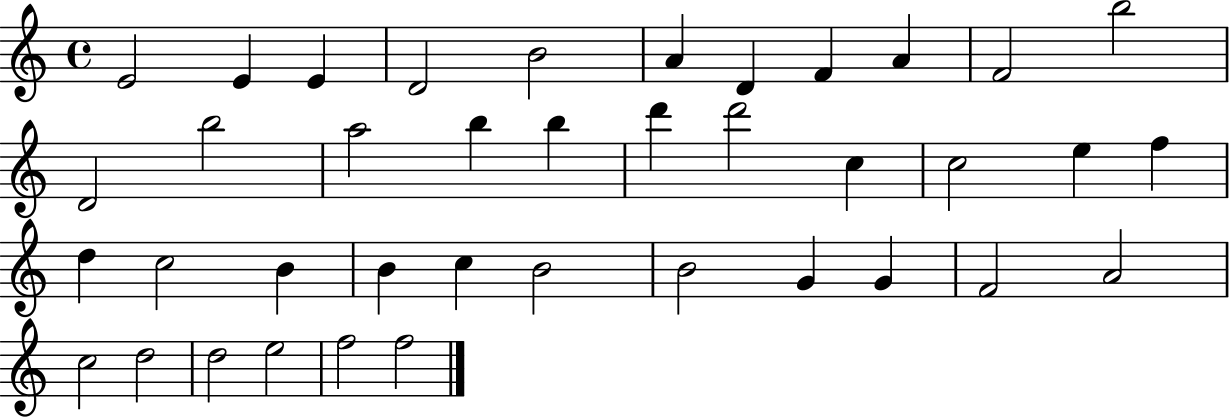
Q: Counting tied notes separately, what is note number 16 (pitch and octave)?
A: B5